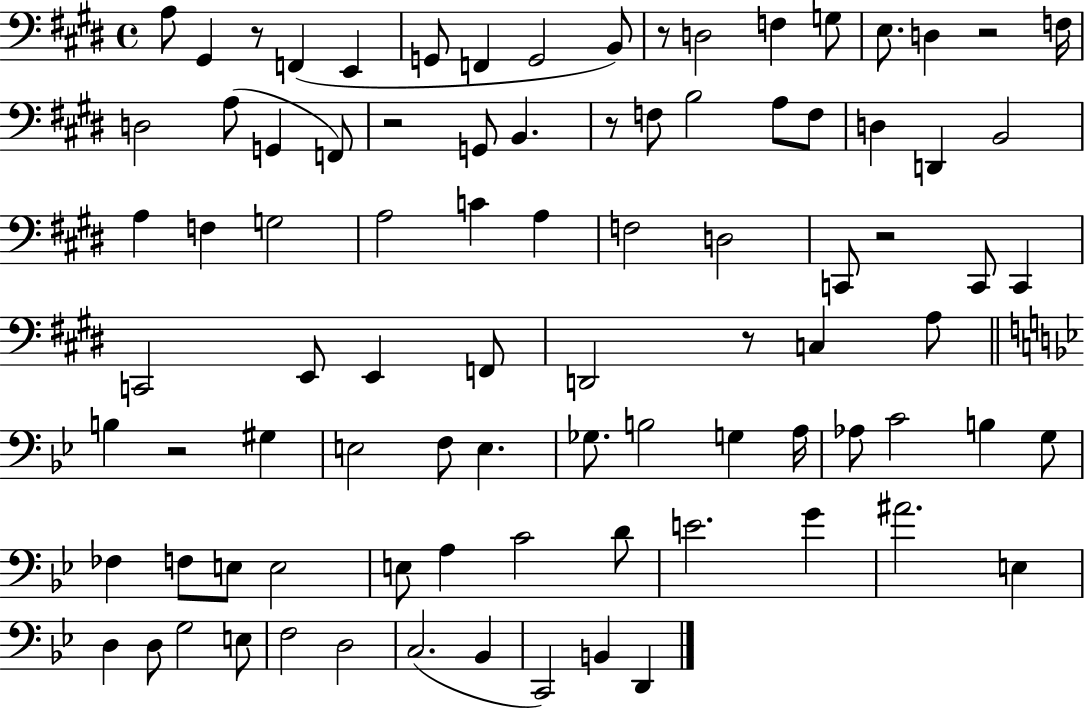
X:1
T:
M:C
L:1/8
K:E clef=bass
A, G,,2 z (=F,,2 E,,2 | =G,, =F,,2 =G,,4 B,,) | z =D,4 =F,2 =G, | E,3/2 =D,2 z4 =F,/2 |
=D,4 (A, =G,,2 =F,,) | z4 =G,, B,,3 | z =F, B,4 A, =F, | =D,2 =D,,2 B,,4 |
A,2 =F,2 =G,4 | A,4 =C2 A,2 | =F,4 =D,4 | =C,, z4 =C,, =C,,2 |
=C,,4 E,, E,,2 =F,, | =D,,4 z =C,2 A, ||
K:Gm clef=bass
=B,2 z4 ^G,2 | =E,4 F, =E,3 | _G,3/2 =B,4 =G,2 A,/2 | _A, C4 =B,2 G, |
_F,2 =F, =E, =E,4 | =E, A,2 C4 D | =E6 G2 | ^A6 =E,2 |
D,2 D, G,4 =E, | F,4 D,4 | (C,6 B,,2 | C,,4) =B,,2 D,,2 |]